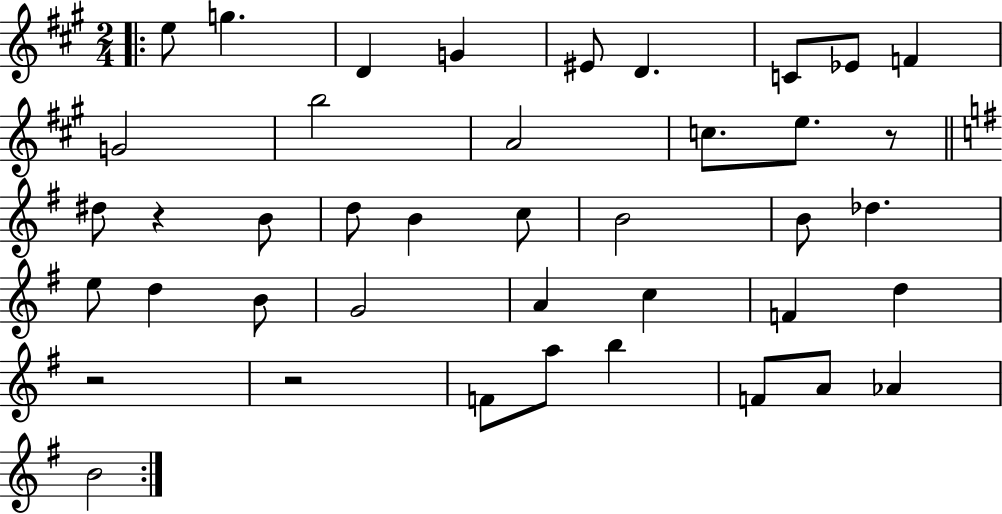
X:1
T:
M:2/4
L:1/8
K:A
|: e =g3 | D2 =G2 | ^E D3 | =C _E =F2 |
=G4 | b4 | A4 | =c3/2 e3/2 z ||
K:G
^d z2 B | d B2 c | B4 | B _d3 |
e d2 B | G4 | A2 c2 | =F2 d2 |
z4 | z4 | =F a b2 | =F A _A2 |
B4 :|